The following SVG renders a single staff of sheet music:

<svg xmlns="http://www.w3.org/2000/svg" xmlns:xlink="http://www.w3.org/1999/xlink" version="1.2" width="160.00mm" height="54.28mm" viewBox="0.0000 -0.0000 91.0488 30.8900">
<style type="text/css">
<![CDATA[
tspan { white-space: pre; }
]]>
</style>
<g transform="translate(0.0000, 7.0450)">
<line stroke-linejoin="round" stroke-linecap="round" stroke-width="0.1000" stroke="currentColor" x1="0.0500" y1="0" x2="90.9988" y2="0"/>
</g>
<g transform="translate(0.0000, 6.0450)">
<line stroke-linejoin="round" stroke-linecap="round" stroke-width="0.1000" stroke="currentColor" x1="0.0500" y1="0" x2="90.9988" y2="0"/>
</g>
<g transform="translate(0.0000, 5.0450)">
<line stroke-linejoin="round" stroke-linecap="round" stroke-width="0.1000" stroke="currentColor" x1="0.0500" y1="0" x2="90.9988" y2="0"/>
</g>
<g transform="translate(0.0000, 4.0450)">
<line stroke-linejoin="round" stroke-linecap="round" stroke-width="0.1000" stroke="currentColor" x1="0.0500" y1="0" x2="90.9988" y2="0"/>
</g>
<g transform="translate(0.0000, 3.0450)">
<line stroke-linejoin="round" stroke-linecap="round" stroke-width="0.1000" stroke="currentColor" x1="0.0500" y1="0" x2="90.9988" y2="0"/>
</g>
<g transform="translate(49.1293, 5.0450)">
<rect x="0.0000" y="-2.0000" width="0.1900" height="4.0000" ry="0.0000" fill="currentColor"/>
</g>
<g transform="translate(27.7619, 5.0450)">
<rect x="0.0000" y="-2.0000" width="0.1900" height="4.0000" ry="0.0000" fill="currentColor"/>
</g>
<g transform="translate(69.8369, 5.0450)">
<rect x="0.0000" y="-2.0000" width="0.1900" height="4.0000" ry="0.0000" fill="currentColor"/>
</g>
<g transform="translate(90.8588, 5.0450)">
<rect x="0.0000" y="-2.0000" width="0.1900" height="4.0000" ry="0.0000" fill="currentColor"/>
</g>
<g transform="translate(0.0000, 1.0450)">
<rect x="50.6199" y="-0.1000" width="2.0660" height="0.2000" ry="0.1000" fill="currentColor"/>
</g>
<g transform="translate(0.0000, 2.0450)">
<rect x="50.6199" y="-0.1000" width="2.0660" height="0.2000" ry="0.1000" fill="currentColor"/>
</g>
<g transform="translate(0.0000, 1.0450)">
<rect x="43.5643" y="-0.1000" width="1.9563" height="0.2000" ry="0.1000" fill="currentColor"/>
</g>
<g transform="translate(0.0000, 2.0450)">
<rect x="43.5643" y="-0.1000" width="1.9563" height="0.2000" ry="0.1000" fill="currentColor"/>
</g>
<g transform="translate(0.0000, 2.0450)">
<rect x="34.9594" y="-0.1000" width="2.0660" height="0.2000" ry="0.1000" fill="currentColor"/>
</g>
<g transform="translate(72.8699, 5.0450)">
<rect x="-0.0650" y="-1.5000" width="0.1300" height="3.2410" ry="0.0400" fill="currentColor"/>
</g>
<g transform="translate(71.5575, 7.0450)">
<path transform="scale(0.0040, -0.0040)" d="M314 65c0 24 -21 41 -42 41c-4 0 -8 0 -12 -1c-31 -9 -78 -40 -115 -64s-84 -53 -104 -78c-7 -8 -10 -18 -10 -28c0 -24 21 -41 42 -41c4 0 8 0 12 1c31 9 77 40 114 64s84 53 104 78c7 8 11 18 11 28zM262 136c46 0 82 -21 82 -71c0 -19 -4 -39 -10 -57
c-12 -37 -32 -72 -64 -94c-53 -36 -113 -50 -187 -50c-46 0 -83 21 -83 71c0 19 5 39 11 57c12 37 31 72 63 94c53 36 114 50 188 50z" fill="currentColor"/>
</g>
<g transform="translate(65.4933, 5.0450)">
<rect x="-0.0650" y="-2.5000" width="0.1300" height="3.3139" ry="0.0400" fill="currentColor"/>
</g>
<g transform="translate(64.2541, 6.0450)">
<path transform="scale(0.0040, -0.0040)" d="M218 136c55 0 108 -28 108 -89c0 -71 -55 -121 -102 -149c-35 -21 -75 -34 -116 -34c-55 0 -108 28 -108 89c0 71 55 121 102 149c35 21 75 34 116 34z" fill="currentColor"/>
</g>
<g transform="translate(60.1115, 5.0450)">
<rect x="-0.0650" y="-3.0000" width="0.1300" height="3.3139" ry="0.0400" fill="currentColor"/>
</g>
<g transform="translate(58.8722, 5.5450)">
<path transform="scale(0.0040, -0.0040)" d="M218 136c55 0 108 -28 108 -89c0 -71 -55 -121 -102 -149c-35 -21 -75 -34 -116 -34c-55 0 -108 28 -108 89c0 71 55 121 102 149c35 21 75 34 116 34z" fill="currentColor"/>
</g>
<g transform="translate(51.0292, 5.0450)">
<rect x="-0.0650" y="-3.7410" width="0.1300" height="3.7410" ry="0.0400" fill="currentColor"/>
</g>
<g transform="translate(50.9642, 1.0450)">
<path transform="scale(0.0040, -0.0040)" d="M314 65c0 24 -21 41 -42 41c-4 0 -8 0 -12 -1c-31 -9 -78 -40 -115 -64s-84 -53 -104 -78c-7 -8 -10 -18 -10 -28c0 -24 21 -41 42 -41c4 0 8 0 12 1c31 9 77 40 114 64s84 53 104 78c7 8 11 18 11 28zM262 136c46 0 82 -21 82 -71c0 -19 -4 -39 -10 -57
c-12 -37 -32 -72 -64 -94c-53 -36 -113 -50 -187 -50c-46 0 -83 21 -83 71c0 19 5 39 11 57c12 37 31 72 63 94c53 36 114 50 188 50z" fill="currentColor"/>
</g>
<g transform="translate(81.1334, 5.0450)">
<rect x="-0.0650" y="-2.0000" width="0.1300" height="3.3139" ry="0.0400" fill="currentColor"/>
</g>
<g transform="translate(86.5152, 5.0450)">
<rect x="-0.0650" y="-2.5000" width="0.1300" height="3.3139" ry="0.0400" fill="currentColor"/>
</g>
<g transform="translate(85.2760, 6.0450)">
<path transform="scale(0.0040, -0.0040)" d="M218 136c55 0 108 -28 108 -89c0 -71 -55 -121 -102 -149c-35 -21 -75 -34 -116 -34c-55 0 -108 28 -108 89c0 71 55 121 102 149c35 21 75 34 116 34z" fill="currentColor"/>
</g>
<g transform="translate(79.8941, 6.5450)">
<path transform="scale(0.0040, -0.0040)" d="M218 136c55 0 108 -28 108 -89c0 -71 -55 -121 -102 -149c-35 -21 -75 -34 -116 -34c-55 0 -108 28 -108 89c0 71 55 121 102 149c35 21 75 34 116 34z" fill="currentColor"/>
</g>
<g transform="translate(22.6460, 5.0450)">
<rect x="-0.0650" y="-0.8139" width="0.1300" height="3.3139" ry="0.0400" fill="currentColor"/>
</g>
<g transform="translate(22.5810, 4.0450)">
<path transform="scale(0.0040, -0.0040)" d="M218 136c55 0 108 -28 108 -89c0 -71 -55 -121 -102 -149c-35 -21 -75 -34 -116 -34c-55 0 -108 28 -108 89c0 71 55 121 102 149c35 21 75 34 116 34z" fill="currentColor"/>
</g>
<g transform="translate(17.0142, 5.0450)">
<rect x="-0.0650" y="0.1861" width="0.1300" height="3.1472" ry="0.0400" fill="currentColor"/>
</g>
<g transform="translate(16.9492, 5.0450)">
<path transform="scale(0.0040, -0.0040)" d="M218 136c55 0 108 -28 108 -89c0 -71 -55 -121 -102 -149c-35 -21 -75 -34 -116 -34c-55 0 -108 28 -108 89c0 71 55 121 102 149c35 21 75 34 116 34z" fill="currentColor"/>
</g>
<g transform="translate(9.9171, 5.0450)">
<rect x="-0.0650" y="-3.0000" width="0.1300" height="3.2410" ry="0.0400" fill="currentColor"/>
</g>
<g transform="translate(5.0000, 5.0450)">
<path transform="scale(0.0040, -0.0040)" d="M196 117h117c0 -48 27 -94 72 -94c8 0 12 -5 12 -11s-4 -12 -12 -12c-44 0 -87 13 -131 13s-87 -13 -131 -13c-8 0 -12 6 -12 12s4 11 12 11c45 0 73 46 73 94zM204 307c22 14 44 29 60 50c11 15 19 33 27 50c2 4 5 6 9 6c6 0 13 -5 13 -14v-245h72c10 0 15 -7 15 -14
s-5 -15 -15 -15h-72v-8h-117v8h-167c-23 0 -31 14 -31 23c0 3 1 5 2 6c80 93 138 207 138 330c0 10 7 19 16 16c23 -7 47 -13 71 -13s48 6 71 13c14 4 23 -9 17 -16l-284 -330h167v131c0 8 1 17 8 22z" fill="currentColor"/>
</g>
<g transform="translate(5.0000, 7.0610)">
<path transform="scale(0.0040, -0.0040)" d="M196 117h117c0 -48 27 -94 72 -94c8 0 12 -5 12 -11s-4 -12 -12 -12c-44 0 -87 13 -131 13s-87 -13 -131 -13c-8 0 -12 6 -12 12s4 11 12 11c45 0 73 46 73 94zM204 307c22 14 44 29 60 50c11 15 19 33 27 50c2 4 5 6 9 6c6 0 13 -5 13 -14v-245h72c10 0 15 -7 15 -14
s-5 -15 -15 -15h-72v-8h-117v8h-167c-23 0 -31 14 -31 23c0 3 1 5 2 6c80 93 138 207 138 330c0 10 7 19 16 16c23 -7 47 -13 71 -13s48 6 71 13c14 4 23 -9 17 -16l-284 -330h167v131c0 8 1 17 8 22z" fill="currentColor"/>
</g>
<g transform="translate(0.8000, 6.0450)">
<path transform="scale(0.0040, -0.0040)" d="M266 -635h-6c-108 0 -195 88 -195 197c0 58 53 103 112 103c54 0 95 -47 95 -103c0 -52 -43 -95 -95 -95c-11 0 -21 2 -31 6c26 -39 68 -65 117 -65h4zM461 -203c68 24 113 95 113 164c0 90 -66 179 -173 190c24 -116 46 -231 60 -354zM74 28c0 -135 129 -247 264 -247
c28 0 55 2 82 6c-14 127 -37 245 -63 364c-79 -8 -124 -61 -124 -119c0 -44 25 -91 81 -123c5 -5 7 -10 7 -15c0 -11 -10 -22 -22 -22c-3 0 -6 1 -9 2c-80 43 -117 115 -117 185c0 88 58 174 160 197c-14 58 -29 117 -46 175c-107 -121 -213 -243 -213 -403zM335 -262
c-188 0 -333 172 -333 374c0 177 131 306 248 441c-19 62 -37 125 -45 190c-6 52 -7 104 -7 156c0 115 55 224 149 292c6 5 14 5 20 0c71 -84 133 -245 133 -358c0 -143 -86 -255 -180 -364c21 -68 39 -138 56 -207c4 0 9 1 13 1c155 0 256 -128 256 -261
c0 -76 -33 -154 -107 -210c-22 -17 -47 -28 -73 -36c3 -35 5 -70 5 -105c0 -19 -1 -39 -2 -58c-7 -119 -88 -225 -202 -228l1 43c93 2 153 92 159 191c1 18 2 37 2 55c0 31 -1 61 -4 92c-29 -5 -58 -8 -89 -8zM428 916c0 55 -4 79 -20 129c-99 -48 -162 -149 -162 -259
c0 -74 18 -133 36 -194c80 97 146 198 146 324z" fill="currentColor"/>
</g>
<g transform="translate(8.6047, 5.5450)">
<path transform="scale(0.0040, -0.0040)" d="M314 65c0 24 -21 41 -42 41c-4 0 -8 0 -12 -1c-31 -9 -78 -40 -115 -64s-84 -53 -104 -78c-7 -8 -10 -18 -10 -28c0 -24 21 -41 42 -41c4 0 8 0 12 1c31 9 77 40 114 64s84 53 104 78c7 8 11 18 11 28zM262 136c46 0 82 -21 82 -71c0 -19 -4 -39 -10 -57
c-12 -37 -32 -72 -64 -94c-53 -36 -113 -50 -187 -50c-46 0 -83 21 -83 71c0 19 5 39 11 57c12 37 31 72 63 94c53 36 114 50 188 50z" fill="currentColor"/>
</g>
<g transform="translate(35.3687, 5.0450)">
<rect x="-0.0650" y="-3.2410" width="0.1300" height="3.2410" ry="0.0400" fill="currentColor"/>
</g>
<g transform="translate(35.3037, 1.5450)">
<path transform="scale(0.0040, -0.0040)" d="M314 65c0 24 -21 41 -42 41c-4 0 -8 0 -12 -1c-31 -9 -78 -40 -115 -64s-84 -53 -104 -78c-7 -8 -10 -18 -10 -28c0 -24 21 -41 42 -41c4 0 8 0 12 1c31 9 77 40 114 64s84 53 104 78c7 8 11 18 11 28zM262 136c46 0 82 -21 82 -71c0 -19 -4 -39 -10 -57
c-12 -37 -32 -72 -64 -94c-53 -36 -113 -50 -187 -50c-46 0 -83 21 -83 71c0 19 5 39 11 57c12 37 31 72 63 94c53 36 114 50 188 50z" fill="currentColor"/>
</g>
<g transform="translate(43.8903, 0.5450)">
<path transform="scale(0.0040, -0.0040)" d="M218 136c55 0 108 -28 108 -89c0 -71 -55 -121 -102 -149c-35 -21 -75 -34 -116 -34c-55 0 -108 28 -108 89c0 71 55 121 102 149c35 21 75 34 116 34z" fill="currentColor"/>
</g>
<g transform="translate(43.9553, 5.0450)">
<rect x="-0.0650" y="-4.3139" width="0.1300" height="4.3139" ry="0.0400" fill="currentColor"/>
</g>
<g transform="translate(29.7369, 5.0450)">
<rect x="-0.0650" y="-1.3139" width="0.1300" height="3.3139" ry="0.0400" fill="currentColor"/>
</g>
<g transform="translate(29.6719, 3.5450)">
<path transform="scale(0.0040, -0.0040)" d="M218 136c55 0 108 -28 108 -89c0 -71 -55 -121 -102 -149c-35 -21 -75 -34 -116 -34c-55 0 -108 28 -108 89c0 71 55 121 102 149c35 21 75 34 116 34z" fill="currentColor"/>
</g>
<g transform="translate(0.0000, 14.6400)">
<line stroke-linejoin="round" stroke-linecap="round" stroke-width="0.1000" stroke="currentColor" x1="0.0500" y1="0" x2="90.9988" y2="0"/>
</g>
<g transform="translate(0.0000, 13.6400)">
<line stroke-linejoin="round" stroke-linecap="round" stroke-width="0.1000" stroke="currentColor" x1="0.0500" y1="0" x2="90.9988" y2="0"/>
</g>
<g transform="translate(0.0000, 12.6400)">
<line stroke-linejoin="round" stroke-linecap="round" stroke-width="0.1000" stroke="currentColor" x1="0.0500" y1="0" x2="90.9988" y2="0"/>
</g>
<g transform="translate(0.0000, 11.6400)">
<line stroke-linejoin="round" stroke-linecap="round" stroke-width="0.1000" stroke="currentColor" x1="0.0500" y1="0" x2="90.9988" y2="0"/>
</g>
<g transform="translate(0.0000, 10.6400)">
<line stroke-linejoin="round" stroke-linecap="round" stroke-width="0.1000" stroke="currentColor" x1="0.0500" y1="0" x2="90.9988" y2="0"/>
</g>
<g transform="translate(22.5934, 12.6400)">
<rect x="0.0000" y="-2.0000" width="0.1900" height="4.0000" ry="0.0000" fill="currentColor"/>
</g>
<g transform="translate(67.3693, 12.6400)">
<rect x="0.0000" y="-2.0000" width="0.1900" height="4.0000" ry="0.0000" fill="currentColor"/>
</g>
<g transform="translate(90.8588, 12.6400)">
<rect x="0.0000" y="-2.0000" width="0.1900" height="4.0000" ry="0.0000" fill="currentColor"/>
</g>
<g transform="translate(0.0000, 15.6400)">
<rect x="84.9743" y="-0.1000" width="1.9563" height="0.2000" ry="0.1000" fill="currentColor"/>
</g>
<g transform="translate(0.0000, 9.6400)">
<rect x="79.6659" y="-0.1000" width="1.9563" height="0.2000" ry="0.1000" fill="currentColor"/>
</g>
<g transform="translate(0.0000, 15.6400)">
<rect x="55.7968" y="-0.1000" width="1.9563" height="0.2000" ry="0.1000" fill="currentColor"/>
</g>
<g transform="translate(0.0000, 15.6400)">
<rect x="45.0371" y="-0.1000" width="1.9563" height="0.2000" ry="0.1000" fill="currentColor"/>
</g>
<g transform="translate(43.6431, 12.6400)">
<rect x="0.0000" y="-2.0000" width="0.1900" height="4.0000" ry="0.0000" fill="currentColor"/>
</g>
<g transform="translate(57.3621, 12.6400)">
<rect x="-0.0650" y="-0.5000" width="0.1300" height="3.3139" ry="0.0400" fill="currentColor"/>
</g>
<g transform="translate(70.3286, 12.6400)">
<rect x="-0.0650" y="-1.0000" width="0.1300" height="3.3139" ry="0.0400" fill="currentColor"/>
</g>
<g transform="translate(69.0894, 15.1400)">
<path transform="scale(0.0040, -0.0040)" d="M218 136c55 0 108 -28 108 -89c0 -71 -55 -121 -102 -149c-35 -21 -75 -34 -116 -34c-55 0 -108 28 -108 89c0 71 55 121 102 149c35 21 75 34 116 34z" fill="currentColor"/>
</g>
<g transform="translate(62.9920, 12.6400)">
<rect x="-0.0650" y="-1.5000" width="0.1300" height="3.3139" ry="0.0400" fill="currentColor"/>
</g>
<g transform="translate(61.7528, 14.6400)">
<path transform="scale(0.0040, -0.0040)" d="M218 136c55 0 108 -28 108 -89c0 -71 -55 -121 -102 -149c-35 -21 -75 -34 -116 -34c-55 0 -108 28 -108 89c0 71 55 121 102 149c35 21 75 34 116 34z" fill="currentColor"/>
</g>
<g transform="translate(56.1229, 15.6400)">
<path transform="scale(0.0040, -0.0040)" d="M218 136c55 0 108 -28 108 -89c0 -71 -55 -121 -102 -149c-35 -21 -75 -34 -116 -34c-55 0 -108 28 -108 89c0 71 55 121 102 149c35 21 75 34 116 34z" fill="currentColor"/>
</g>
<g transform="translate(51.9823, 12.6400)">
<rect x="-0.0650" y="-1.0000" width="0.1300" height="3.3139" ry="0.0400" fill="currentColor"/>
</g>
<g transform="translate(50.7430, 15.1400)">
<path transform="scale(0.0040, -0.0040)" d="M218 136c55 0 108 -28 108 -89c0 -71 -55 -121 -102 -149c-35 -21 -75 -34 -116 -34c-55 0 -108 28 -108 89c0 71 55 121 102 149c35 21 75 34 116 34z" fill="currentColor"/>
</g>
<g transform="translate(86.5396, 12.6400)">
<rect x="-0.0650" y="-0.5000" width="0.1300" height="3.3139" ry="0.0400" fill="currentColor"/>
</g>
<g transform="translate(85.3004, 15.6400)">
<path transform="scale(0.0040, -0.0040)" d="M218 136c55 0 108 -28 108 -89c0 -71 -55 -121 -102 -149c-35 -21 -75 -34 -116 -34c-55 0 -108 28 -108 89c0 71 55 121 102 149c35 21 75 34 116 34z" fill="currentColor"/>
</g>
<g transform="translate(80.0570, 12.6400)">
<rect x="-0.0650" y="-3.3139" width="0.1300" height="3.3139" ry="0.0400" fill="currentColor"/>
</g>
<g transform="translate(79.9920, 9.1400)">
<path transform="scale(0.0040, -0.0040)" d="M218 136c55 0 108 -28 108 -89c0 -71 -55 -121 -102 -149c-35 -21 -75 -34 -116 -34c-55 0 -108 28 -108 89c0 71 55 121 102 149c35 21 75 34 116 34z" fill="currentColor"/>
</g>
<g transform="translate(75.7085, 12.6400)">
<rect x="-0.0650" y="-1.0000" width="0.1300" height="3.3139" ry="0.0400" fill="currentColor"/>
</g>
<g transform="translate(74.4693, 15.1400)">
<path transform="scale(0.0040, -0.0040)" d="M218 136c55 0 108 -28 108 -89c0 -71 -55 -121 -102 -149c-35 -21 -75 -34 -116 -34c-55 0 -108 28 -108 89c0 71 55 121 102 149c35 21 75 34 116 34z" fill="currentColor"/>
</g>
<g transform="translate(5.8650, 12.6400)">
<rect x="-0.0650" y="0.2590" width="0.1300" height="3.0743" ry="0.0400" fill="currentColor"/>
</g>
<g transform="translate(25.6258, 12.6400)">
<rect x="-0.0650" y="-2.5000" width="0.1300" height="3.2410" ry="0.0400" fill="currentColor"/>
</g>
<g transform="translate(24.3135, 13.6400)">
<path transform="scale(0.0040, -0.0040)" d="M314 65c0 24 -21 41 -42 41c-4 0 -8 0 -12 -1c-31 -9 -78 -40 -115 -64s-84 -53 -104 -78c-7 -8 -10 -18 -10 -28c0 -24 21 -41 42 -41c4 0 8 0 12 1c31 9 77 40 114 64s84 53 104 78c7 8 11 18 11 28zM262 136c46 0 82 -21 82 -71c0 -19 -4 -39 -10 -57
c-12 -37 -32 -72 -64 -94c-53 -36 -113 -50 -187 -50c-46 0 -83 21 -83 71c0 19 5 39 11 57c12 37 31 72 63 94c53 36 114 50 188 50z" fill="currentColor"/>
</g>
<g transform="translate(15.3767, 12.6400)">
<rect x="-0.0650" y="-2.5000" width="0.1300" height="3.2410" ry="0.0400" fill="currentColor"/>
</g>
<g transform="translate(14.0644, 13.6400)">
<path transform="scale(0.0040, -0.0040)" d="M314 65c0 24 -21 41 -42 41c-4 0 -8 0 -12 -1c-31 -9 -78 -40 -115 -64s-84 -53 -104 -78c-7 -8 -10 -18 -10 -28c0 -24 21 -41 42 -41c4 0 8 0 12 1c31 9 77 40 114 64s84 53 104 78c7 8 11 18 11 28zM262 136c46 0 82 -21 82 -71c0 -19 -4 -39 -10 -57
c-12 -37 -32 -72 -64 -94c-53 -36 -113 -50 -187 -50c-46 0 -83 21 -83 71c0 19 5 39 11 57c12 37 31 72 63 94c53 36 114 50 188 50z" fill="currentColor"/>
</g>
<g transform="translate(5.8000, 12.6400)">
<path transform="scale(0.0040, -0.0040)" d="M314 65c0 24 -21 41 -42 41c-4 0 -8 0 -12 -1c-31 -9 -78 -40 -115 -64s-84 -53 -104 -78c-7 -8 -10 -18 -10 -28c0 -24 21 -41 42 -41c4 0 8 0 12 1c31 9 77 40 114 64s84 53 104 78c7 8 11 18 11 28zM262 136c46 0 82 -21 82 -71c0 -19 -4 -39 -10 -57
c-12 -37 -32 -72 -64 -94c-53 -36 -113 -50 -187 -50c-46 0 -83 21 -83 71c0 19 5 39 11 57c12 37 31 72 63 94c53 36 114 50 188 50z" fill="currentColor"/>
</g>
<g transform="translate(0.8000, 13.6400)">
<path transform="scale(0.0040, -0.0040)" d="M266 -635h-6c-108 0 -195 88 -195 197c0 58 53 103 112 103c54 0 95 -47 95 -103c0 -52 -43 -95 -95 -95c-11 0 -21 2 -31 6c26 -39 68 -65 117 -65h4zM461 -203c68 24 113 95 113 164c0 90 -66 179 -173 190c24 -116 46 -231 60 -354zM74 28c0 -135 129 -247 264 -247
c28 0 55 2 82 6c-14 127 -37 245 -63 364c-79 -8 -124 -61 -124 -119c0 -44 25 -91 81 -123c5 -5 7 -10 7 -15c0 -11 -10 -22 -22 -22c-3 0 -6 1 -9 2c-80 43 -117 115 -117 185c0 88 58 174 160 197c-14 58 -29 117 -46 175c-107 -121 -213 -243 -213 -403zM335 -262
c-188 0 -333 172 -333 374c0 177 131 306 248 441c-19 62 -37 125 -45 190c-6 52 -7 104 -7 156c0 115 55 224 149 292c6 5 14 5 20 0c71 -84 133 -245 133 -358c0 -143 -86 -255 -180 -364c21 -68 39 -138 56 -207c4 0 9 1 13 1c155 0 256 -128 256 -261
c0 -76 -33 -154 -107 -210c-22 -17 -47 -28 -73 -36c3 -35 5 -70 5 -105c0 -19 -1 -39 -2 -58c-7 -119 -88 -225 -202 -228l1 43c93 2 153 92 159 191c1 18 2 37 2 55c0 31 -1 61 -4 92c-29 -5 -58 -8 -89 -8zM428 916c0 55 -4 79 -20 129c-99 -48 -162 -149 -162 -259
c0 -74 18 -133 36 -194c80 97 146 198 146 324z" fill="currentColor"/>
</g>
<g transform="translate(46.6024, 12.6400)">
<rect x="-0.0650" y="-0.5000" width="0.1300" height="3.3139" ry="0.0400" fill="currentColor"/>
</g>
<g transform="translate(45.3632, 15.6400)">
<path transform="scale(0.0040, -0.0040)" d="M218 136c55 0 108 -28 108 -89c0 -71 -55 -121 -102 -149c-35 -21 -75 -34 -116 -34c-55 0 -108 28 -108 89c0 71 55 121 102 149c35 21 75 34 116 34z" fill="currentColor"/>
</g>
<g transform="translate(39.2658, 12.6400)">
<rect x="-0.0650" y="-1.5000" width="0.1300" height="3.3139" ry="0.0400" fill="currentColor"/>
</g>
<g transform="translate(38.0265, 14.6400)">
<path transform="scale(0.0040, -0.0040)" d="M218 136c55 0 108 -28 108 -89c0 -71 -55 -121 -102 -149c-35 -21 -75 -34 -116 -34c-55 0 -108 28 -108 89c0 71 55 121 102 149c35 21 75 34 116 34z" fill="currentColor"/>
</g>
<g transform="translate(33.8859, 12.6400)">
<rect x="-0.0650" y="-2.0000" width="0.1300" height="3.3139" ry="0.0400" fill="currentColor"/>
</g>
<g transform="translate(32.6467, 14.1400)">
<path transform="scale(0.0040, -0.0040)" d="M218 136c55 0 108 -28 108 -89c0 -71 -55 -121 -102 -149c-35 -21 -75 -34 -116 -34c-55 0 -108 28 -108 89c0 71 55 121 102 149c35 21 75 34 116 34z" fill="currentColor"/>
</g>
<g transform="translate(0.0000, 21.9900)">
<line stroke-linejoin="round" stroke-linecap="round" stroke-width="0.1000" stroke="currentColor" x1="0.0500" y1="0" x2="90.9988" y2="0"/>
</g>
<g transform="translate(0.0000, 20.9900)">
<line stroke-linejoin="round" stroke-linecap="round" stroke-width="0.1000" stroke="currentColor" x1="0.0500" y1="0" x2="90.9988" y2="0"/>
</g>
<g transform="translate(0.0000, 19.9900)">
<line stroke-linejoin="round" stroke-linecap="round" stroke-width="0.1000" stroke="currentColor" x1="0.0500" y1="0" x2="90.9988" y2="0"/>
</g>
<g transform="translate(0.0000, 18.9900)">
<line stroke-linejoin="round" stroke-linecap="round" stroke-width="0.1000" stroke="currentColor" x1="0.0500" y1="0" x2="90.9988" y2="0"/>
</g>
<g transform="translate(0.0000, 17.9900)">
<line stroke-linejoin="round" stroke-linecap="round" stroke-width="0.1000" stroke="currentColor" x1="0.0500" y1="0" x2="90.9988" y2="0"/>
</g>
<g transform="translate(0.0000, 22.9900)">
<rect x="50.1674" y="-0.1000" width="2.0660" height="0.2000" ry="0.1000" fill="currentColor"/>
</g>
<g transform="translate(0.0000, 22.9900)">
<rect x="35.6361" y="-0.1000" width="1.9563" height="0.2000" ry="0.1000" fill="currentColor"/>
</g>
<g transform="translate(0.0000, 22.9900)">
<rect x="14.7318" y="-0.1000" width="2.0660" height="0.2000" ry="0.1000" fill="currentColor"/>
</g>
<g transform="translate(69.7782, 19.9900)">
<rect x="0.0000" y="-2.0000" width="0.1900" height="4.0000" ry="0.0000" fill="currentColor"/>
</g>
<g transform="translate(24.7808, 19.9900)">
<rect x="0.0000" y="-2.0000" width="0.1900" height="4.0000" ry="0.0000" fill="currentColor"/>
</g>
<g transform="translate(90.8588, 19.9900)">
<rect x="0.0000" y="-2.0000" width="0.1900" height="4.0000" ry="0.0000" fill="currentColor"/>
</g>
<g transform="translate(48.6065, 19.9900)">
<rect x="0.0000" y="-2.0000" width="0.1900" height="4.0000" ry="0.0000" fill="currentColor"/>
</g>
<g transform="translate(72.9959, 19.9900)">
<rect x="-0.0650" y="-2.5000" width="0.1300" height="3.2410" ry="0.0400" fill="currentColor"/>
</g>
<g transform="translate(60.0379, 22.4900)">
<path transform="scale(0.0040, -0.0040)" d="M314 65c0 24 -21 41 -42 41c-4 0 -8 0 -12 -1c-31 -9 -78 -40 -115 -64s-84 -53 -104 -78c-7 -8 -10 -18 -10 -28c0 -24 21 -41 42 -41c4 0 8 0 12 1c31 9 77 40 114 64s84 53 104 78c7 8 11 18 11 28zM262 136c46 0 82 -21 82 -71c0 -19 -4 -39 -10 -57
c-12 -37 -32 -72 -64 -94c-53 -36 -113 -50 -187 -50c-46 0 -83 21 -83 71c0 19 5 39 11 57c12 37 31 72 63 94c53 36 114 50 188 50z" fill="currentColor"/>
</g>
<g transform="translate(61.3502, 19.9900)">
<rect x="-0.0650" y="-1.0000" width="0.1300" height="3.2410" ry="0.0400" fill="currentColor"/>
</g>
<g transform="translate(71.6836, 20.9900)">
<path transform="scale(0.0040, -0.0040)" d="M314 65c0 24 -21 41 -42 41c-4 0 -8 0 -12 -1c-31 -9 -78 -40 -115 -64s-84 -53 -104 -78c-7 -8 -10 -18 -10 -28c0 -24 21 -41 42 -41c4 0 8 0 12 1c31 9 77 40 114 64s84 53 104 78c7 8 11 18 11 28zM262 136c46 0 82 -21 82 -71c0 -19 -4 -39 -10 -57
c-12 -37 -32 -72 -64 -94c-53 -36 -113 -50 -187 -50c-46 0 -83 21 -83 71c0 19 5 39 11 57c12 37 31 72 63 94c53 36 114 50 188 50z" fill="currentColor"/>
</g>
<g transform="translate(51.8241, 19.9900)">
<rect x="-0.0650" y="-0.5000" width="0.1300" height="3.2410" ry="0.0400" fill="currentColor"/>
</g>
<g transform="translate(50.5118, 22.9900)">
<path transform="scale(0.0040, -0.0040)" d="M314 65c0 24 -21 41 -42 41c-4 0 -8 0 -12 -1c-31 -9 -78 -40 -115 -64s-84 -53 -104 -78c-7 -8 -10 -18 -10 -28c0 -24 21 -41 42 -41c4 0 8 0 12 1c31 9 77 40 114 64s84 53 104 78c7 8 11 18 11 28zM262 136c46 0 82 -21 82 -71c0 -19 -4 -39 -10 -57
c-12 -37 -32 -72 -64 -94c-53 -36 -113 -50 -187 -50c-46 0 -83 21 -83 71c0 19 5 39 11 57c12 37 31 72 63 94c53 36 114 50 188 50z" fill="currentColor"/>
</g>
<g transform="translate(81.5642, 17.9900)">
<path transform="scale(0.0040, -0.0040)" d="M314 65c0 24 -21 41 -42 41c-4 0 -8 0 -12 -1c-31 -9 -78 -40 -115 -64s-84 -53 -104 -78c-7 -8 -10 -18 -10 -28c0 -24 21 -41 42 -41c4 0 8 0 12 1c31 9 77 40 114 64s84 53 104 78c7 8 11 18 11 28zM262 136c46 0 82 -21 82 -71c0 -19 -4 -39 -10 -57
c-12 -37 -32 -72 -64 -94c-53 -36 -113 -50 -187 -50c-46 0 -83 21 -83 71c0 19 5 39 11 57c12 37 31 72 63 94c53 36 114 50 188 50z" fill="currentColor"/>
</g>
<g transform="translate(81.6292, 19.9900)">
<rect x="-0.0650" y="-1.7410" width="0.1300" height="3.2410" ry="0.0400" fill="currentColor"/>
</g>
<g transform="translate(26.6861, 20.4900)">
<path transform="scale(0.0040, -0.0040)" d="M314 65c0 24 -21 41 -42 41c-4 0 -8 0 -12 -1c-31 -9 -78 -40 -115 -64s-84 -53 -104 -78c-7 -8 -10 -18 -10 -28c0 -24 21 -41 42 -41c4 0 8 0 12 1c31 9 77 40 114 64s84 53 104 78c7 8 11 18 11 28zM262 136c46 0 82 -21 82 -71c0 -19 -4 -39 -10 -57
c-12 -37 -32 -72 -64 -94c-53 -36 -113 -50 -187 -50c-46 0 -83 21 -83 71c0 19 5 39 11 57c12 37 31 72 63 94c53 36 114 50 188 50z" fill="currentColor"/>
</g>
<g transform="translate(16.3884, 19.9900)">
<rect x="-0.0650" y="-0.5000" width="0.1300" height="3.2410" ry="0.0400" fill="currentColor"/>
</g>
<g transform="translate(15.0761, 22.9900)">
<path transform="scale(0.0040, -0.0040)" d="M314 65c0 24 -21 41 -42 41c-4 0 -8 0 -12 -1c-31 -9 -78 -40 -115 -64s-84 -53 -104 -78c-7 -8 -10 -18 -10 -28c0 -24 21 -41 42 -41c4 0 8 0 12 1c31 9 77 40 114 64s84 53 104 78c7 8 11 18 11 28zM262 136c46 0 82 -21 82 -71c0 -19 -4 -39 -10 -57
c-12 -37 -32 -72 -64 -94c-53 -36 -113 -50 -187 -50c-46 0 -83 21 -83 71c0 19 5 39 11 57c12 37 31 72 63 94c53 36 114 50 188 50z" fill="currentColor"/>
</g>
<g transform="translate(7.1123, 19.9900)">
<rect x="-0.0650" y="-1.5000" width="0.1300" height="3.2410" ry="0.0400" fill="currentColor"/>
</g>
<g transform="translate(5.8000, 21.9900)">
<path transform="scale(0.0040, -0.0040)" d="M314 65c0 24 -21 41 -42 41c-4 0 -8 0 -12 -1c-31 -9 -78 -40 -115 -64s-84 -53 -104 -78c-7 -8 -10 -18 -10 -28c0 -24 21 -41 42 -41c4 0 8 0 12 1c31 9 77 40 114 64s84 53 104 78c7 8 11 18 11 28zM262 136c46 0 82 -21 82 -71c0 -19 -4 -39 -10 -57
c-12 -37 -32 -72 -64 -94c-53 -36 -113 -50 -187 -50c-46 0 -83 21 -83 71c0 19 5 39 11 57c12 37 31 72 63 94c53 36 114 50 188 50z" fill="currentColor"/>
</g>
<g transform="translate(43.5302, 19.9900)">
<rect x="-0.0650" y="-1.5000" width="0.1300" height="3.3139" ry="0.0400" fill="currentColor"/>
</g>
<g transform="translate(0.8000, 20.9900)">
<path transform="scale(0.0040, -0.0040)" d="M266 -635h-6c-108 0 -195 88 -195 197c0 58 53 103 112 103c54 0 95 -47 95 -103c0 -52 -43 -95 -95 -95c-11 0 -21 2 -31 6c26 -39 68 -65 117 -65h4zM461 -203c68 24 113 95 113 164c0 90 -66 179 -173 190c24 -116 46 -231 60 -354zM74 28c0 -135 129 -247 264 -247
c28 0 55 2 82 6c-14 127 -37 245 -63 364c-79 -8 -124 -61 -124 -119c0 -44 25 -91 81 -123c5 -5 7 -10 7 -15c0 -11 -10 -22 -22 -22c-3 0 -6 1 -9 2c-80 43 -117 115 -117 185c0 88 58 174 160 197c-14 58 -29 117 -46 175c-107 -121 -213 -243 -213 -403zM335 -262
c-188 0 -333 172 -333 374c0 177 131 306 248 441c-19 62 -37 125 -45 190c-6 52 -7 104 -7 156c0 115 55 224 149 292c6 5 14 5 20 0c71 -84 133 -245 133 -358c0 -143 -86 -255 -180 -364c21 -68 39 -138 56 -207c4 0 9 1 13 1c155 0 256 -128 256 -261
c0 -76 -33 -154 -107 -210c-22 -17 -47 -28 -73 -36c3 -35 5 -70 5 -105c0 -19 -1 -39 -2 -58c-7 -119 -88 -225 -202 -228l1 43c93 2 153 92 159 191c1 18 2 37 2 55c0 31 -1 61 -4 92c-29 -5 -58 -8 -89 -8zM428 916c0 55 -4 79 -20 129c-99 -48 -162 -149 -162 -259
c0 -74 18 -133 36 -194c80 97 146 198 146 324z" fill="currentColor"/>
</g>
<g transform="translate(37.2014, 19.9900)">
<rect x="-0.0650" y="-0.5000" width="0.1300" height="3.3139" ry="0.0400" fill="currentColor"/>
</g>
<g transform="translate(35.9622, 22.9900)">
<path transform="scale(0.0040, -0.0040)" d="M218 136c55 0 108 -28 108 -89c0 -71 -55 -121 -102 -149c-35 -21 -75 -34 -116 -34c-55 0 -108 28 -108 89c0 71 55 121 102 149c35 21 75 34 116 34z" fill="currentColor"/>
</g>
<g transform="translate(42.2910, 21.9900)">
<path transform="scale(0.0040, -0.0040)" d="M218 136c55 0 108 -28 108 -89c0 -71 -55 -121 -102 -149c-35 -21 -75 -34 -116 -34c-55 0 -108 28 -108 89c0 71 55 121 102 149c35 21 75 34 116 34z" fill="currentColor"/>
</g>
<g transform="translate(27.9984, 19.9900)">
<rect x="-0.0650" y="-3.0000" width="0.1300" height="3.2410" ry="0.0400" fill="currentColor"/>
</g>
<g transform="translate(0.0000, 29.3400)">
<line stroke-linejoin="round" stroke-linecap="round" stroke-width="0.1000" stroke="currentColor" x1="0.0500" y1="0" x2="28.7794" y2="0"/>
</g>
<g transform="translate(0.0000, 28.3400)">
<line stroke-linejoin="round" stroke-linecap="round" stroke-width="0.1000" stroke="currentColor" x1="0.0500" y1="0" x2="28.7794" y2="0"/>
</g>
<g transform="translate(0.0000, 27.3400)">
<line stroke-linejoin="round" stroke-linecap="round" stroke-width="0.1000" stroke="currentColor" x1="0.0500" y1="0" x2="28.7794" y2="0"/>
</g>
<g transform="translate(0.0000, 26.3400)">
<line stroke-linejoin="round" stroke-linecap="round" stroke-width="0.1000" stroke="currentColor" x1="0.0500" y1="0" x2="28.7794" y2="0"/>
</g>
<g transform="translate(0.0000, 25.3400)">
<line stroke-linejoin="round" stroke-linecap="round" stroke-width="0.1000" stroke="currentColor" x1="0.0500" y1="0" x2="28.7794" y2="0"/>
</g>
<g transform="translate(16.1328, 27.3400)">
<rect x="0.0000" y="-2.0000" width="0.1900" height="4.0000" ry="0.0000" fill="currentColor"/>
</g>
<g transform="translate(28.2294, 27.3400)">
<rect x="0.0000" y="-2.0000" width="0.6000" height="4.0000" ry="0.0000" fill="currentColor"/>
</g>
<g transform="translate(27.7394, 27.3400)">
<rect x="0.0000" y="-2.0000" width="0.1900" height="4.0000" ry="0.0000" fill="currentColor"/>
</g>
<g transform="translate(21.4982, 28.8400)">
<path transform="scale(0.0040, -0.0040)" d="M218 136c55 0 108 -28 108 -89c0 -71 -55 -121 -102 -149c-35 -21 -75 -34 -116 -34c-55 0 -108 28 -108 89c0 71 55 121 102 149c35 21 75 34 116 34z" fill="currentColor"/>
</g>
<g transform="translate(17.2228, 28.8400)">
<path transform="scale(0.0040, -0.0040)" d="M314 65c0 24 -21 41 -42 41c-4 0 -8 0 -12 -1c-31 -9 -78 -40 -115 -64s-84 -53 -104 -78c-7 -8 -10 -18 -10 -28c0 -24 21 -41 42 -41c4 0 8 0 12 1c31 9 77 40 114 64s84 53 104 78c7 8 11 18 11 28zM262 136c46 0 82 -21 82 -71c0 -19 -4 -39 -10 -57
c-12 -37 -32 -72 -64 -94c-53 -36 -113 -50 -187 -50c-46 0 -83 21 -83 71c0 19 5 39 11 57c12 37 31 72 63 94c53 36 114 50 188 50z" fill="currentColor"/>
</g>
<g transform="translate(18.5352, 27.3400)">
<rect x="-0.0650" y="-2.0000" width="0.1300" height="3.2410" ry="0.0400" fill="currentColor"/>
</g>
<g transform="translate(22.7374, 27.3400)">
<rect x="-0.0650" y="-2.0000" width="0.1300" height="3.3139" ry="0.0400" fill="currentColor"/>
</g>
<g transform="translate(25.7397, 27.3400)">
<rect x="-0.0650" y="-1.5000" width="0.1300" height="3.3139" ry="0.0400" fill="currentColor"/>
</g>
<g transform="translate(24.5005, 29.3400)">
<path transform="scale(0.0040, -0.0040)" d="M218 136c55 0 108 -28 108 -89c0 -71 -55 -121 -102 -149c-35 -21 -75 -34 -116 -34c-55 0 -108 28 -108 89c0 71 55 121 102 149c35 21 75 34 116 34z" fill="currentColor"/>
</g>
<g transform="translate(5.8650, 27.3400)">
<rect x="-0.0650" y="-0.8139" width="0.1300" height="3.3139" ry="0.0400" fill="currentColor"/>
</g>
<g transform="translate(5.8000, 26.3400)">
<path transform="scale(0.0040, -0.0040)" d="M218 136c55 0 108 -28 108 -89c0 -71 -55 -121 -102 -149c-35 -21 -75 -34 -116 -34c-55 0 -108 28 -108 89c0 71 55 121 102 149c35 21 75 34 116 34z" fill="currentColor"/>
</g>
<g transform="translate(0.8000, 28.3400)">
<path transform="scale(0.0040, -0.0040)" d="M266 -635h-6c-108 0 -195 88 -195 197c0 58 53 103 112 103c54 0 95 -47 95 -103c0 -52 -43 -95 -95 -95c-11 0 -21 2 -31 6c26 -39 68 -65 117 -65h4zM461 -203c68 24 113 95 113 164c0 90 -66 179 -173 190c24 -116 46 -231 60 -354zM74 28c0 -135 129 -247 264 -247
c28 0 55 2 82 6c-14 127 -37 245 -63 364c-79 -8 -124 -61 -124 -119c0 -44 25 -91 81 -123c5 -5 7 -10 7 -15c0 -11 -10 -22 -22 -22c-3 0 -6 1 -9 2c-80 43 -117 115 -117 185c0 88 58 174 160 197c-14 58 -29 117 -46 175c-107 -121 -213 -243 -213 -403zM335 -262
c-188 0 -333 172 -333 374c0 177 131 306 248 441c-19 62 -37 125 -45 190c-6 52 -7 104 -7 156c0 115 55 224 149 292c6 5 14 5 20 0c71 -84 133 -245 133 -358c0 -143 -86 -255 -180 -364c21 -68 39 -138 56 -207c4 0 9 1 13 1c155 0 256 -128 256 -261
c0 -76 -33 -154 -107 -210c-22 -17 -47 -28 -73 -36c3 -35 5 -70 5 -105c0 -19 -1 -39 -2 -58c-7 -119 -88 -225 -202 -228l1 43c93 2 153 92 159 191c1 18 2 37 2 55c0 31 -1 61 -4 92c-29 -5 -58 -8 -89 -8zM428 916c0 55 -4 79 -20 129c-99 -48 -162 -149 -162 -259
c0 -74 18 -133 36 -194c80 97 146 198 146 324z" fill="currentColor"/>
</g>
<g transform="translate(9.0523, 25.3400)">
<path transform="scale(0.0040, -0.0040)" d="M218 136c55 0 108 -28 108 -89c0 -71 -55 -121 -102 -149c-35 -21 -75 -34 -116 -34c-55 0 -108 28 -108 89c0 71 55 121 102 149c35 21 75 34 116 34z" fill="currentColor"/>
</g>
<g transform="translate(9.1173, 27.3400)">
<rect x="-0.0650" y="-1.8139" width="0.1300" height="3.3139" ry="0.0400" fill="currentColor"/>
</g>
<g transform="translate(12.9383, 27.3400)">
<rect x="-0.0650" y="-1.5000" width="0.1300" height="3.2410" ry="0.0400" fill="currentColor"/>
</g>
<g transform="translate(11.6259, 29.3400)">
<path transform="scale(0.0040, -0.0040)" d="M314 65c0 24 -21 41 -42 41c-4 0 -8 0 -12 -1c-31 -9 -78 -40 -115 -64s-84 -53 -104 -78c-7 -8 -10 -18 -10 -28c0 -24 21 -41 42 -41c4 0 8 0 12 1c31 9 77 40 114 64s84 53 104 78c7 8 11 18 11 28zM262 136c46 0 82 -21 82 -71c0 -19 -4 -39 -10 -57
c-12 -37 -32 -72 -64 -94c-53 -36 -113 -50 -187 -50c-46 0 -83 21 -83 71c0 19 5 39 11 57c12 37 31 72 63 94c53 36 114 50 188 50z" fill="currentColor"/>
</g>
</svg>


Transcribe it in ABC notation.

X:1
T:
M:4/4
L:1/8
K:C
A4 B2 d2 | e2 b4 d'2 | c'4 A2 G2 | E4 F2 G2 |
B4 G4 | G4 F2 E2 | C2 D2 C2 E2 | D2 D2 b2 C2 |
E4 C4 | A4 C2 E2 | C4 D4 | G4 f4 |
d2 f2 E4 | F4 F2 E2 |]